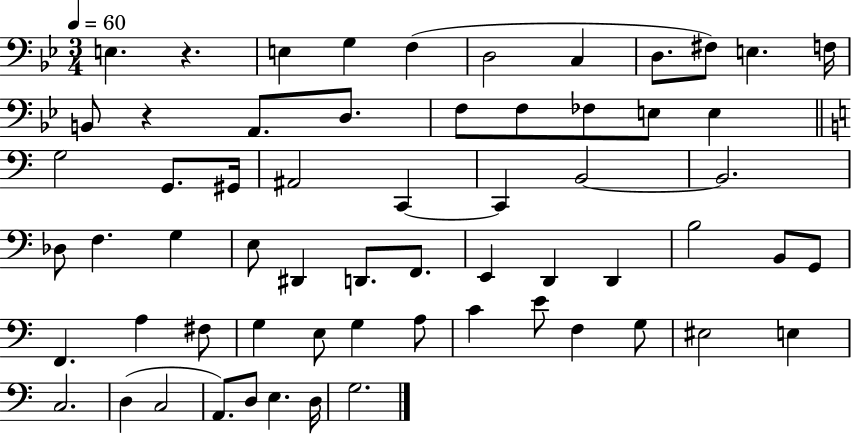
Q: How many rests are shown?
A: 2